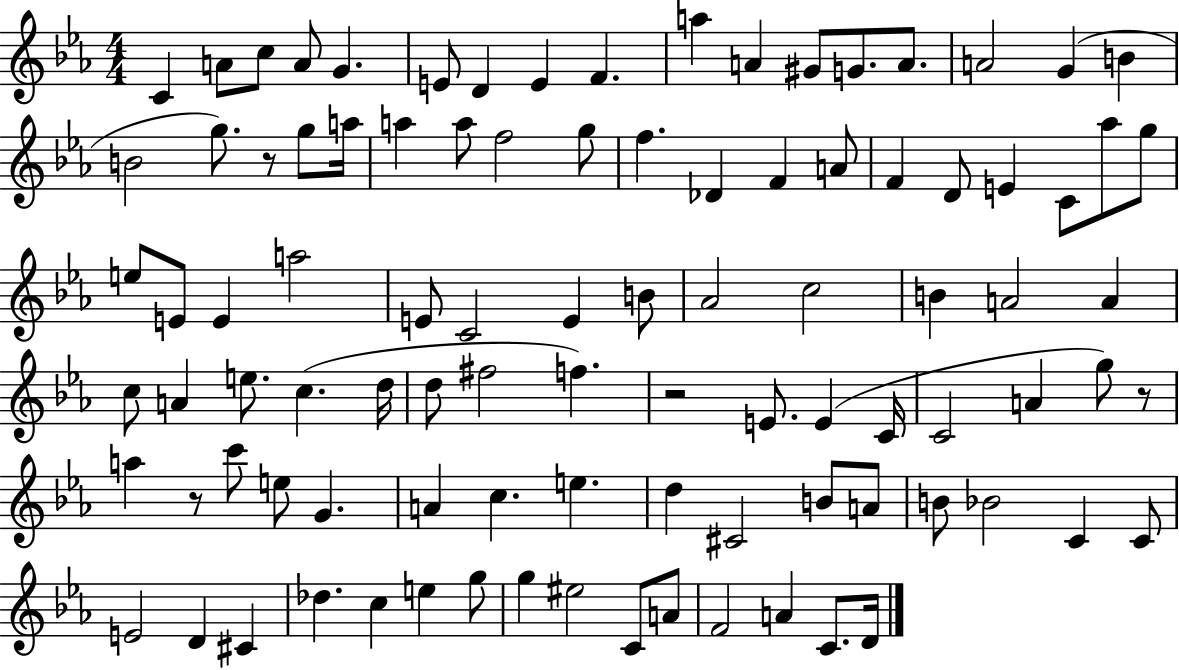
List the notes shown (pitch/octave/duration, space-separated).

C4/q A4/e C5/e A4/e G4/q. E4/e D4/q E4/q F4/q. A5/q A4/q G#4/e G4/e. A4/e. A4/h G4/q B4/q B4/h G5/e. R/e G5/e A5/s A5/q A5/e F5/h G5/e F5/q. Db4/q F4/q A4/e F4/q D4/e E4/q C4/e Ab5/e G5/e E5/e E4/e E4/q A5/h E4/e C4/h E4/q B4/e Ab4/h C5/h B4/q A4/h A4/q C5/e A4/q E5/e. C5/q. D5/s D5/e F#5/h F5/q. R/h E4/e. E4/q C4/s C4/h A4/q G5/e R/e A5/q R/e C6/e E5/e G4/q. A4/q C5/q. E5/q. D5/q C#4/h B4/e A4/e B4/e Bb4/h C4/q C4/e E4/h D4/q C#4/q Db5/q. C5/q E5/q G5/e G5/q E#5/h C4/e A4/e F4/h A4/q C4/e. D4/s